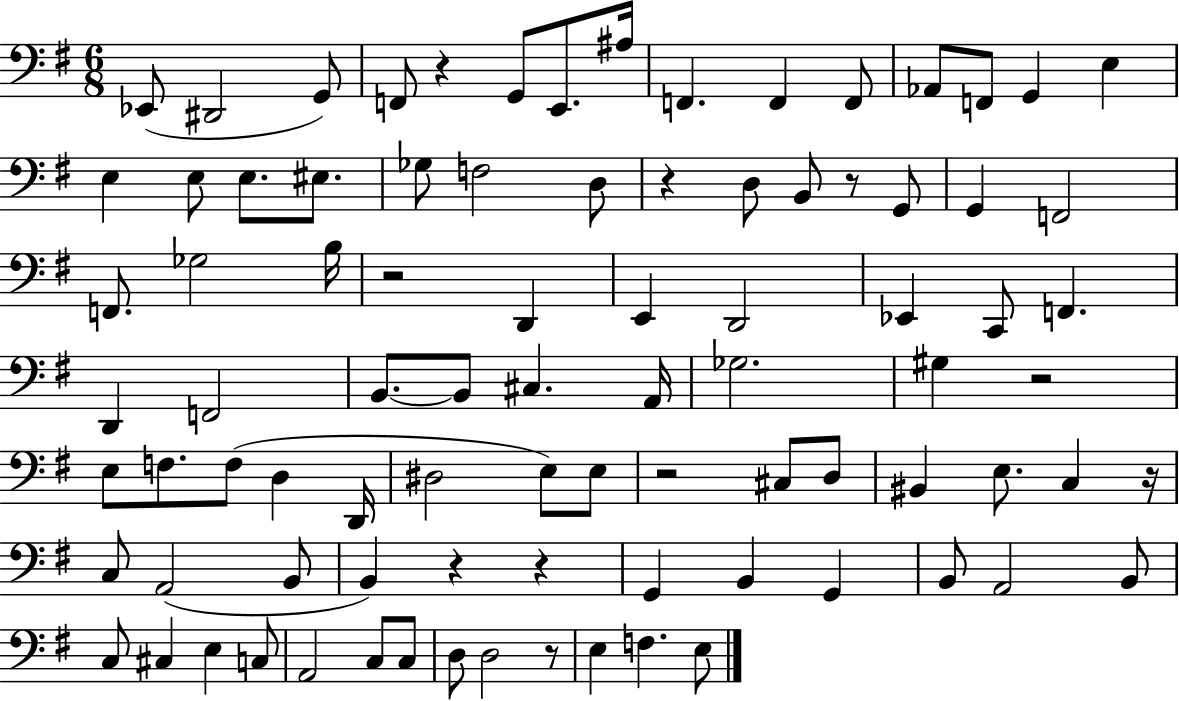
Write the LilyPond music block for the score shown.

{
  \clef bass
  \numericTimeSignature
  \time 6/8
  \key g \major
  ees,8( dis,2 g,8) | f,8 r4 g,8 e,8. ais16 | f,4. f,4 f,8 | aes,8 f,8 g,4 e4 | \break e4 e8 e8. eis8. | ges8 f2 d8 | r4 d8 b,8 r8 g,8 | g,4 f,2 | \break f,8. ges2 b16 | r2 d,4 | e,4 d,2 | ees,4 c,8 f,4. | \break d,4 f,2 | b,8.~ b,8 cis4. a,16 | ges2. | gis4 r2 | \break e8 f8. f8( d4 d,16 | dis2 e8) e8 | r2 cis8 d8 | bis,4 e8. c4 r16 | \break c8 a,2( b,8 | b,4) r4 r4 | g,4 b,4 g,4 | b,8 a,2 b,8 | \break c8 cis4 e4 c8 | a,2 c8 c8 | d8 d2 r8 | e4 f4. e8 | \break \bar "|."
}